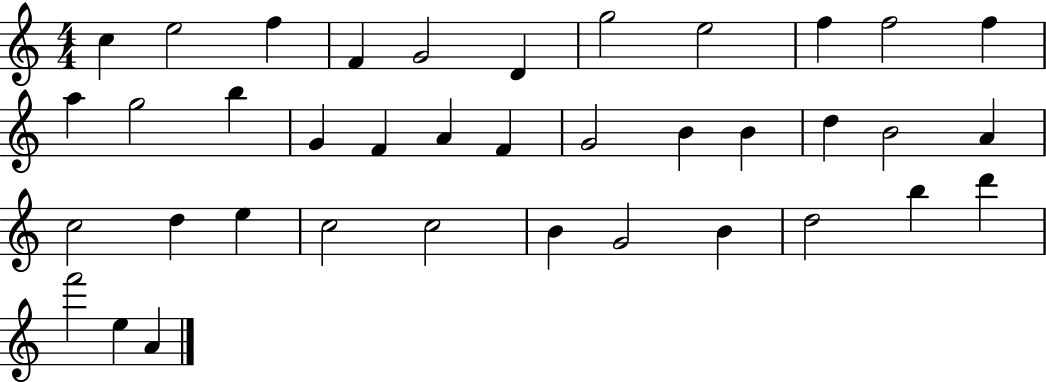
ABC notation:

X:1
T:
M:4/4
L:1/8
K:C
c2 e4 f2 | F2 G4 D2 | g4 e4 | f2 f4 f2 |
a2 g4 b2 | G2 F2 A2 F2 | G4 B2 B2 | d2 B4 A2 |
c4 d2 e2 | c4 c4 | B2 G4 B2 | d4 b2 d'2 |
f'4 e2 A2 |]